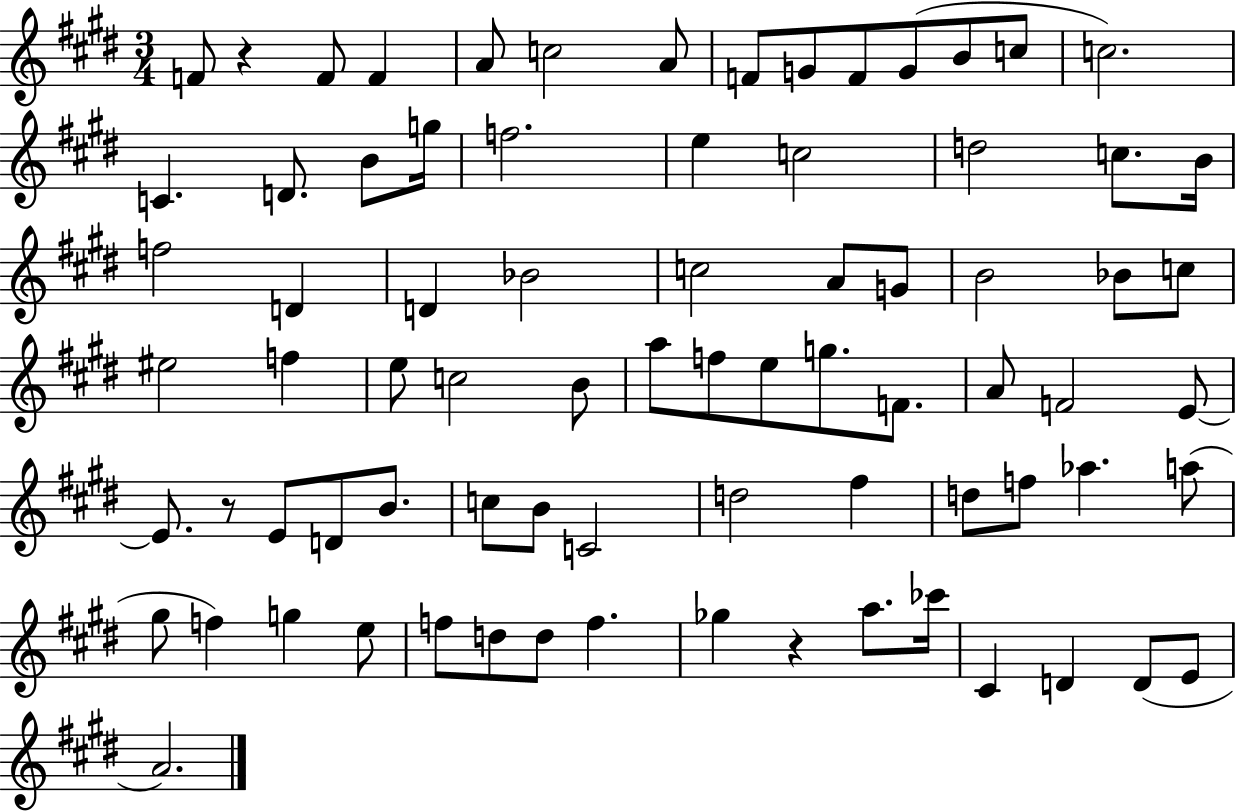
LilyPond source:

{
  \clef treble
  \numericTimeSignature
  \time 3/4
  \key e \major
  f'8 r4 f'8 f'4 | a'8 c''2 a'8 | f'8 g'8 f'8 g'8( b'8 c''8 | c''2.) | \break c'4. d'8. b'8 g''16 | f''2. | e''4 c''2 | d''2 c''8. b'16 | \break f''2 d'4 | d'4 bes'2 | c''2 a'8 g'8 | b'2 bes'8 c''8 | \break eis''2 f''4 | e''8 c''2 b'8 | a''8 f''8 e''8 g''8. f'8. | a'8 f'2 e'8~ | \break e'8. r8 e'8 d'8 b'8. | c''8 b'8 c'2 | d''2 fis''4 | d''8 f''8 aes''4. a''8( | \break gis''8 f''4) g''4 e''8 | f''8 d''8 d''8 f''4. | ges''4 r4 a''8. ces'''16 | cis'4 d'4 d'8( e'8 | \break a'2.) | \bar "|."
}